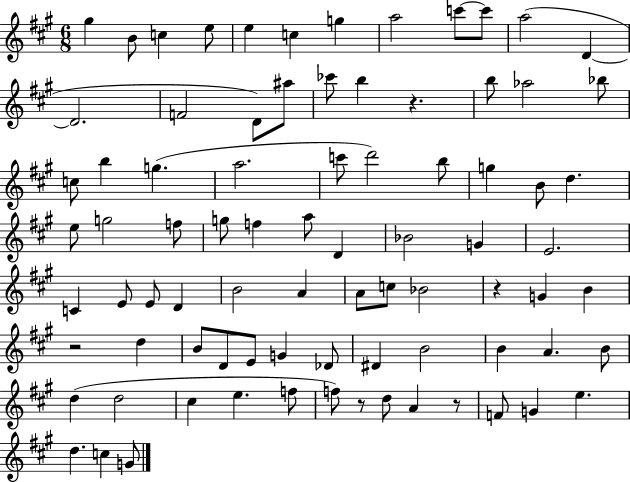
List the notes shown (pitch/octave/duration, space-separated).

G#5/q B4/e C5/q E5/e E5/q C5/q G5/q A5/h C6/e C6/e A5/h D4/q D4/h. F4/h D4/e A#5/e Cb6/e B5/q R/q. B5/e Ab5/h Bb5/e C5/e B5/q G5/q. A5/h. C6/e D6/h B5/e G5/q B4/e D5/q. E5/e G5/h F5/e G5/e F5/q A5/e D4/q Bb4/h G4/q E4/h. C4/q E4/e E4/e D4/q B4/h A4/q A4/e C5/e Bb4/h R/q G4/q B4/q R/h D5/q B4/e D4/e E4/e G4/q Db4/e D#4/q B4/h B4/q A4/q. B4/e D5/q D5/h C#5/q E5/q. F5/e F5/e R/e D5/e A4/q R/e F4/e G4/q E5/q. D5/q. C5/q G4/e